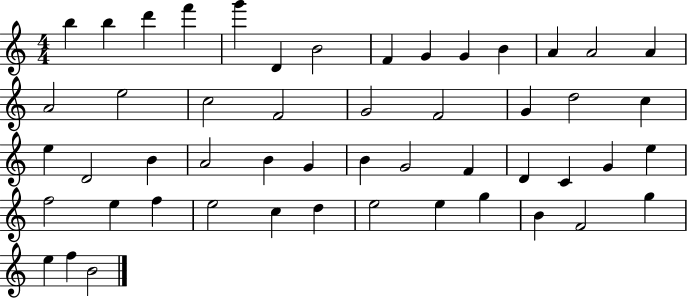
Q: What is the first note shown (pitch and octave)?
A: B5